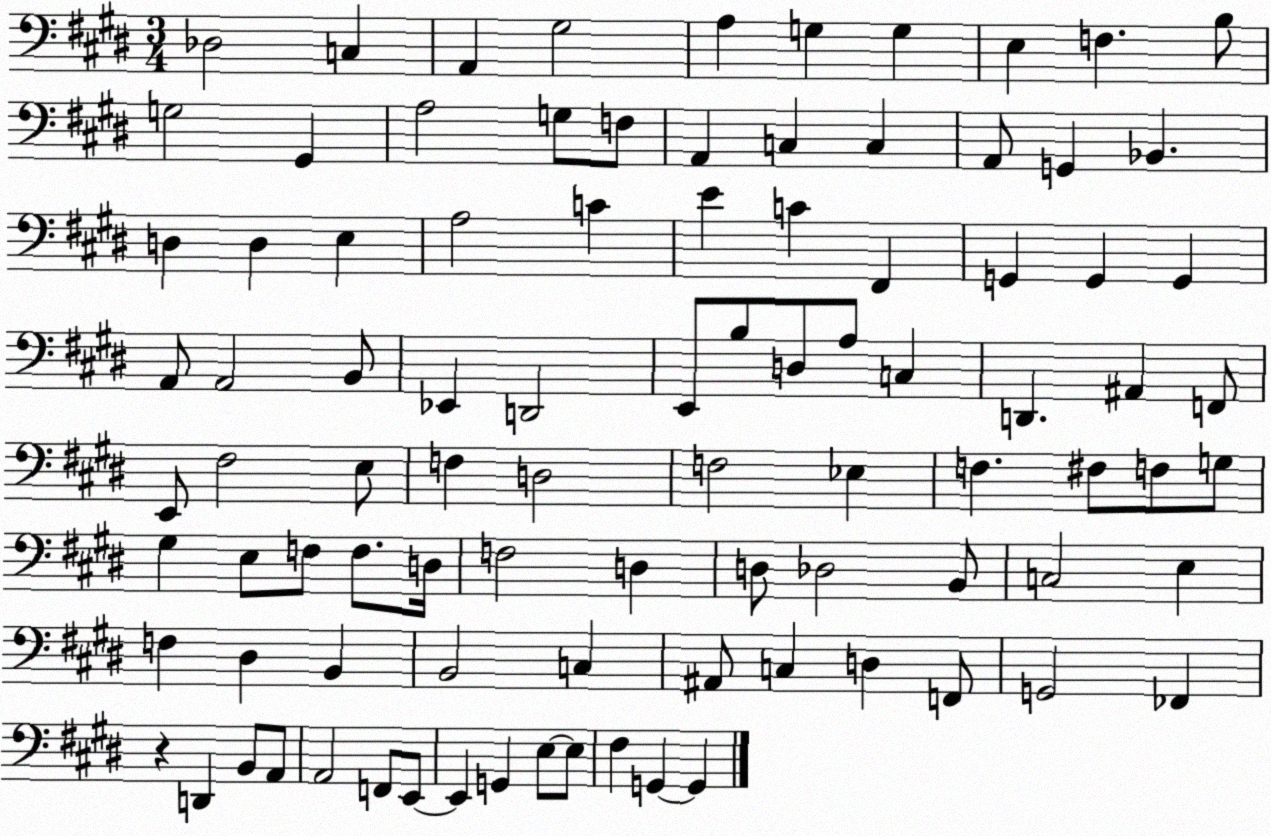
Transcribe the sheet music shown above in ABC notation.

X:1
T:
M:3/4
L:1/8
K:E clef=bass
_D,4 =C,2 | A,,2 G,4 | A,2 =G,2 =G,2 | E,2 =F,3 B, |
=G,4 ^G,,2 | A,4 =G, =F, | A,,2 =C,2 =C,2 | A,, =G,,2 _B,,3 |
=D,2 =D,2 E,2 | A,4 =C2 | E2 =C2 F,,2 | =G,,2 =G,,2 =G,,2 |
A,, A,,4 B,, | _E,,2 =D,,4 | E,, B, =D, A, =C,2 | =D,,3 ^A,,2 =F,, |
E,, F,4 E, | =F,2 =D,4 | =F,4 _E,2 | =F,3 ^F, =F, =G, |
G,2 E, =F, =F,3/2 =D,/2 | =F,4 =D,2 | =D, _D,4 B,, | =C,4 E,2 |
=F,2 D,2 B,,2 | B,,4 =C,2 | ^A,, =C,2 =D,2 =F,, | =G,,4 _F,,2 |
z2 =D,,2 B,, A,, | A,,4 =F,, E,,- | E,,2 =G,,2 E,- E, | F,2 =G,,2- =G,,2 |]